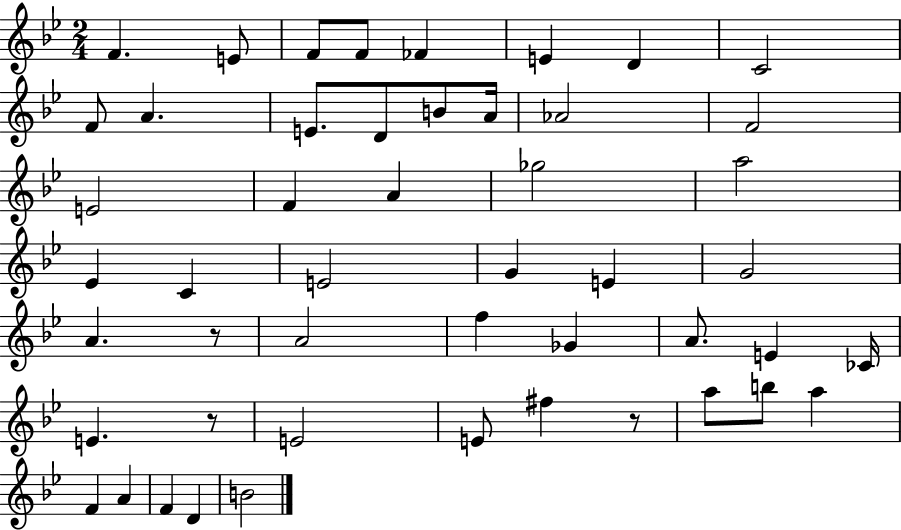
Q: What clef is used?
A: treble